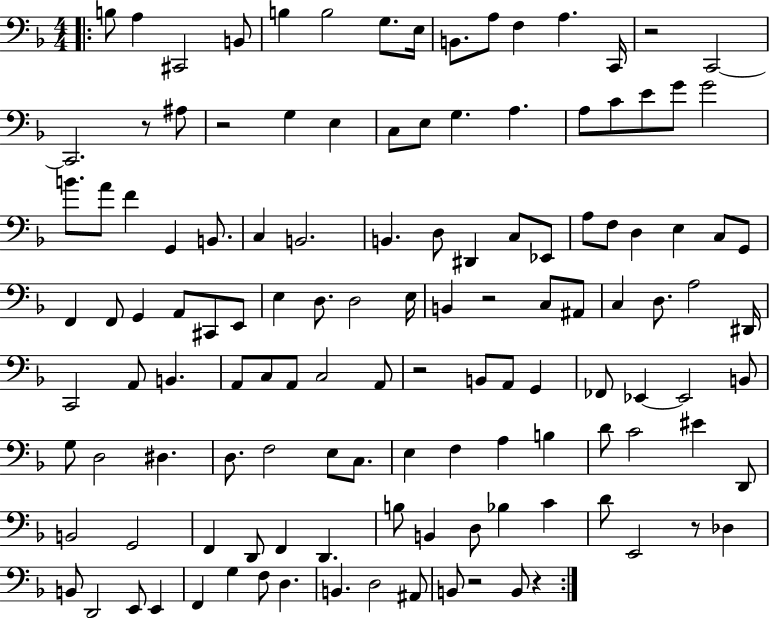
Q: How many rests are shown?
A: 8